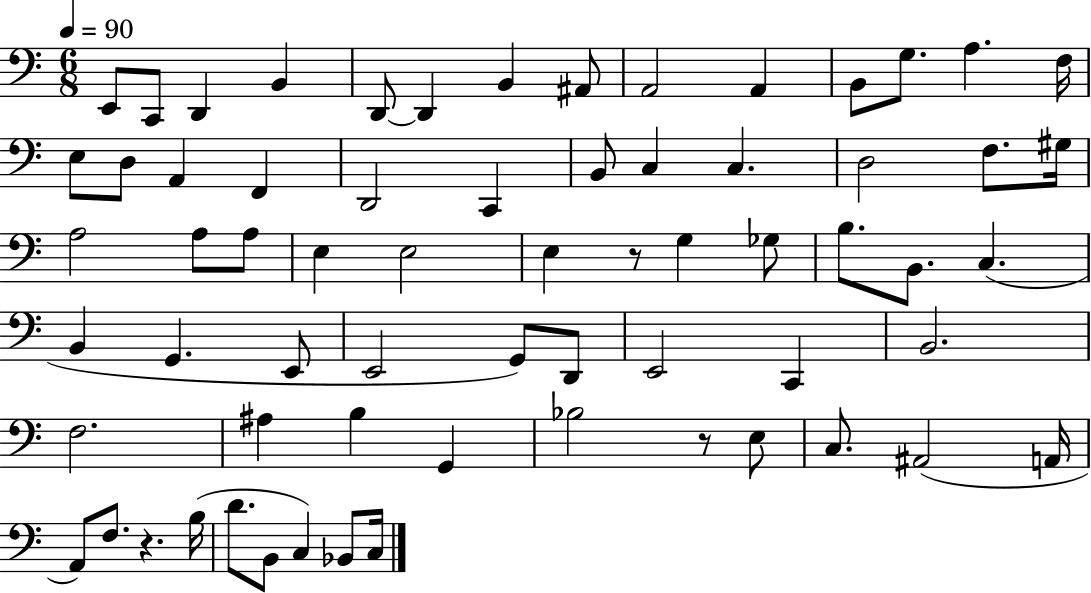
{
  \clef bass
  \numericTimeSignature
  \time 6/8
  \key c \major
  \tempo 4 = 90
  e,8 c,8 d,4 b,4 | d,8~ d,4 b,4 ais,8 | a,2 a,4 | b,8 g8. a4. f16 | \break e8 d8 a,4 f,4 | d,2 c,4 | b,8 c4 c4. | d2 f8. gis16 | \break a2 a8 a8 | e4 e2 | e4 r8 g4 ges8 | b8. b,8. c4.( | \break b,4 g,4. e,8 | e,2 g,8) d,8 | e,2 c,4 | b,2. | \break f2. | ais4 b4 g,4 | bes2 r8 e8 | c8. ais,2( a,16 | \break a,8) f8. r4. b16( | d'8. b,8 c4) bes,8 c16 | \bar "|."
}